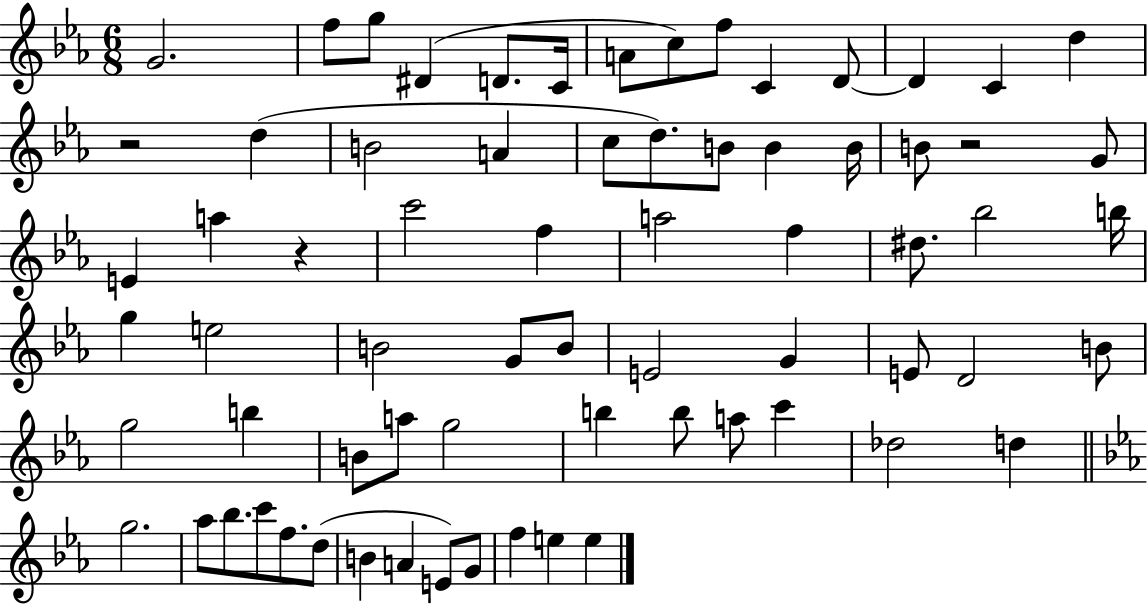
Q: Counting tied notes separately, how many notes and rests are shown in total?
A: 70